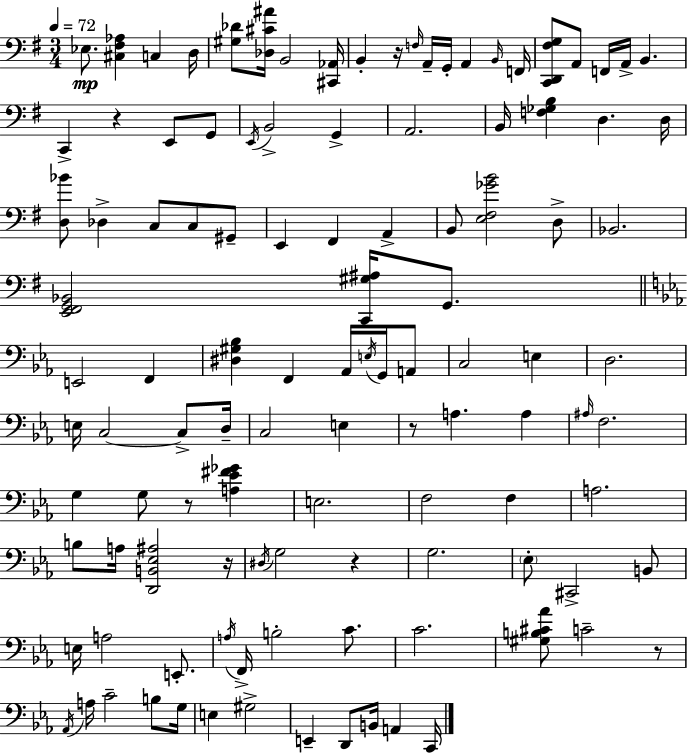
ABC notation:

X:1
T:
M:3/4
L:1/8
Q:1/4=72
K:G clef=bass
!mp!_E,3/2 [^C,F,_A,]2 =C,2 D,/2 | [^G,_D] [_D,^C^A]/2 B,,4 [^C,,_A,,]/2 | .B,,2 z/2 {=F,/2} !tenuto!A,,/2 .G,,/2 A,,2 {B,,/2} =F,,/2 | [C,,D,,F,G,] A,, =F,,/2 !accent!A,,/2 B,,3 |
!accent!C,,2 z2 E,, G,, | {/E,,/2} !accent!B,,4 !accent!G,,2 | A,,6 | B,,/2 [=F,_G,B,]2 D,3 D,/2 |
[D,_B] !accent!_D,2 C, C, !tenuto!^G,, | E,,2 F,,2 !accent!A,,2 | B,, [E,F,_GB]4 !accent!D, | _B,,6 |
[E,,F,,G,,_B,,]4 [C,,^G,^A,]/2 =G,,3/2 ||
K:Eb clef=bass
=E,,4 F,,2 | [^D,^G,B,]2 F,,2 A,,/2 {/=E,/2} =G,,/2 =A,, | C,4 =E,2 | D,6 |
=E,/2 C,4- !accent!C, !tenuto!D,/2 | C,4 =E,2 | z =A,3 =A,2 | {^A,/2} F,6 |
G,2 G, z [=A,E^F_G]2 | =E,6 | F,4 F,2 | =A,6 |
=B, =A,/2 [D,,=B,,E,^A,]4 z/2 | {/^D,/2} G,4 z2 | G,6 | .E, !accent!^C,,4 =B,, |
=E,/2 =A,4 .=E,,3/2 | {/=A,/2} !accent!F,,/2 .=B,4 C3/2 | C6 | [^G,=B,^CA] !tenuto!=C4 z |
{/A,,/2} =A,/2 !tenuto!C4 =B, G,/2 | =E,2 !accent!^G,4 | !tenuto!=E,,2 D,, =B,,/2 =A,,2 C,,/2 |]